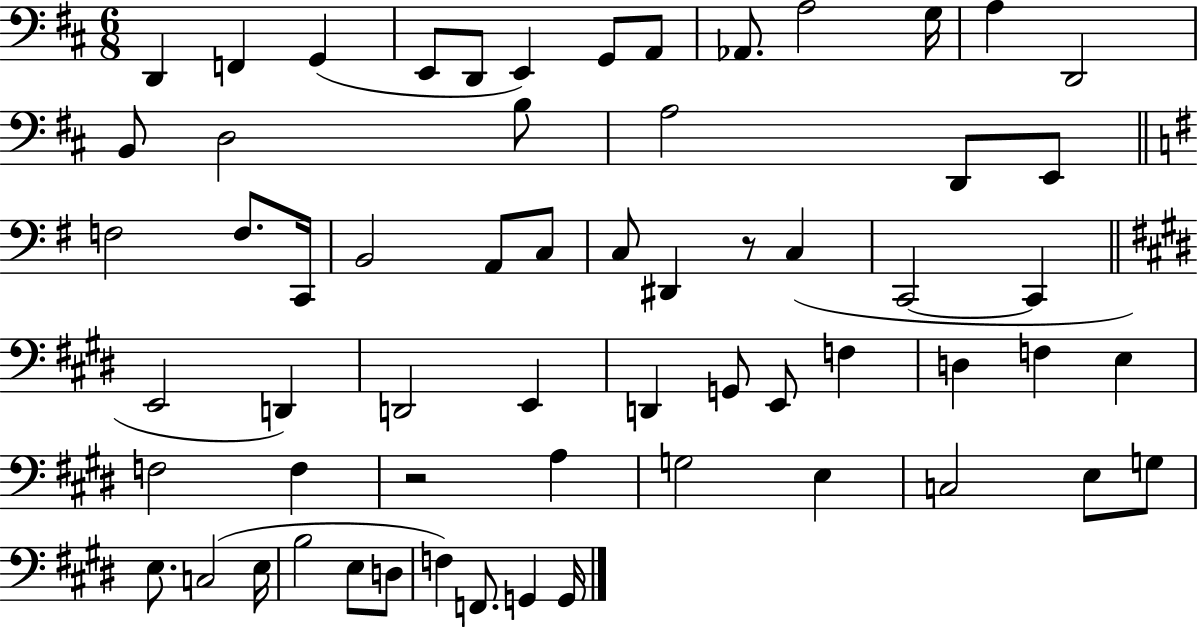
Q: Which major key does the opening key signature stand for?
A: D major